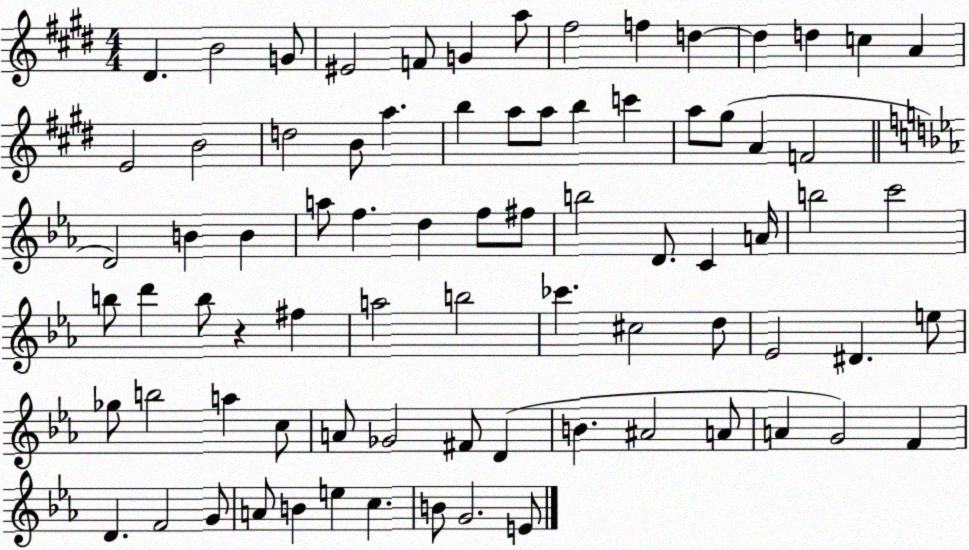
X:1
T:
M:4/4
L:1/8
K:E
D3 B4 =G | ^E4 =F =G2 a | f4 =f2 =d2- | =d2 =d2 =c2 A2 |
E4 B4 | =d4 B a3 | b2 a a b2 =c'2 | a (g A2 =F4 ||
K:Eb
D4) =B2 =B2 | =a f3 d2 f ^f | =b4 D3/2 C2 =A/2 | =b4 c'4 |
=b d'2 =b z2 ^f2 | =a4 =b4 | _c'3 ^c4 d | E4 ^D3 =e |
_g =b4 =a2 c | =A _G4 ^F (D2 | =B3 ^A4 =A | =A2 G4) F2 |
D3 F4 G | =A =B2 =e2 c3 | =B G6 =E |]